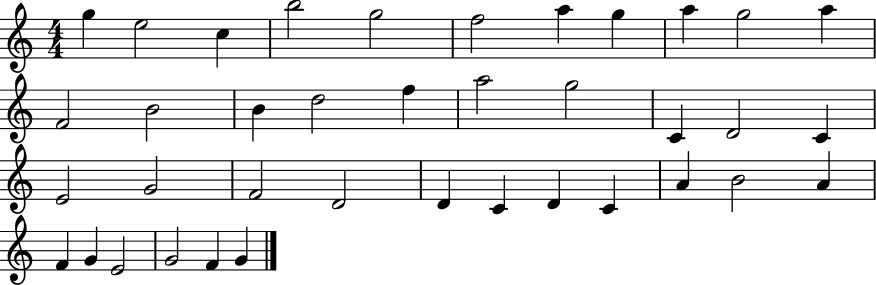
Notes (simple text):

G5/q E5/h C5/q B5/h G5/h F5/h A5/q G5/q A5/q G5/h A5/q F4/h B4/h B4/q D5/h F5/q A5/h G5/h C4/q D4/h C4/q E4/h G4/h F4/h D4/h D4/q C4/q D4/q C4/q A4/q B4/h A4/q F4/q G4/q E4/h G4/h F4/q G4/q